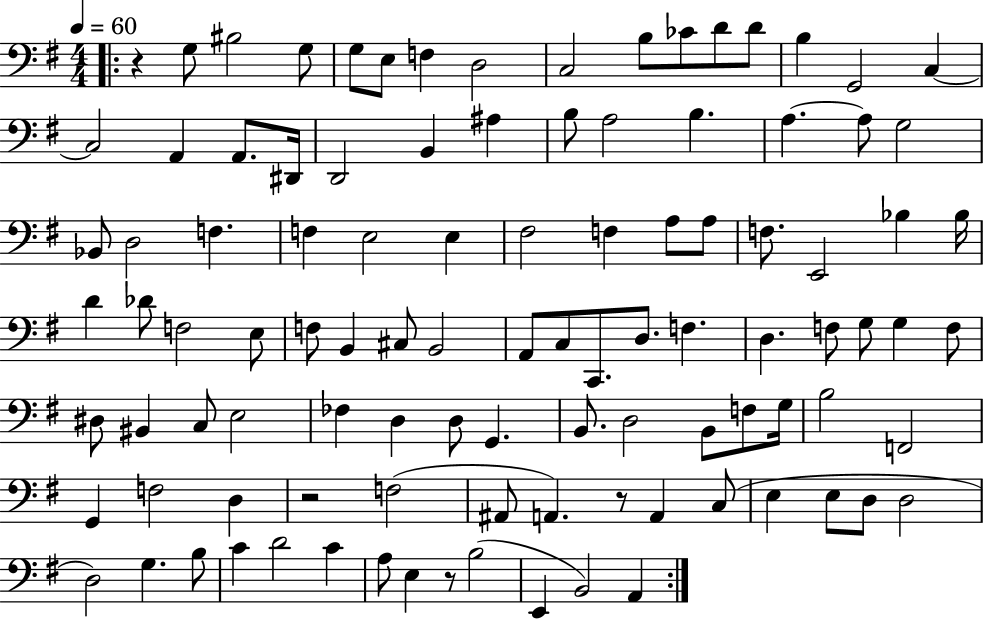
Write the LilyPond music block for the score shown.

{
  \clef bass
  \numericTimeSignature
  \time 4/4
  \key g \major
  \tempo 4 = 60
  \repeat volta 2 { \bar ".|:" r4 g8 bis2 g8 | g8 e8 f4 d2 | c2 b8 ces'8 d'8 d'8 | b4 g,2 c4~ | \break c2 a,4 a,8. dis,16 | d,2 b,4 ais4 | b8 a2 b4. | a4.~ a8 g2 | \break bes,8 d2 f4. | f4 e2 e4 | fis2 f4 a8 a8 | f8. e,2 bes4 bes16 | \break d'4 des'8 f2 e8 | f8 b,4 cis8 b,2 | a,8 c8 c,8. d8. f4. | d4. f8 g8 g4 f8 | \break dis8 bis,4 c8 e2 | fes4 d4 d8 g,4. | b,8. d2 b,8 f8 g16 | b2 f,2 | \break g,4 f2 d4 | r2 f2( | ais,8 a,4.) r8 a,4 c8( | e4 e8 d8 d2 | \break d2) g4. b8 | c'4 d'2 c'4 | a8 e4 r8 b2( | e,4 b,2) a,4 | \break }
}